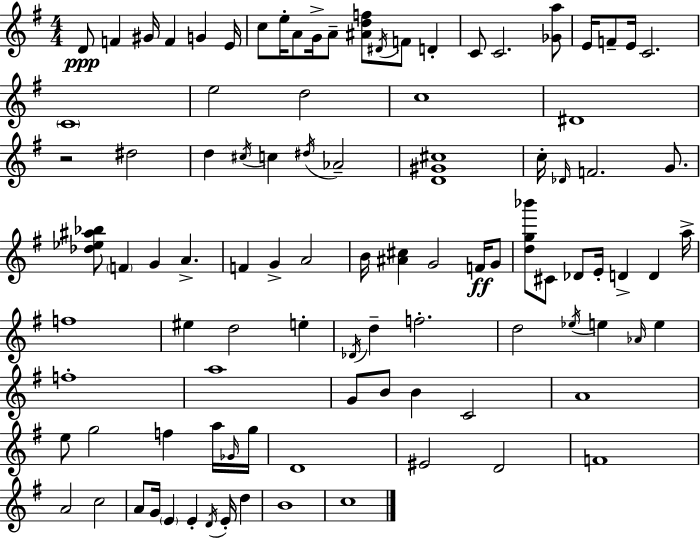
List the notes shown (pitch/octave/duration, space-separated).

D4/e F4/q G#4/s F4/q G4/q E4/s C5/e E5/s A4/e G4/s A4/e [A#4,D5,F5]/e {D#4/s} F4/e D4/q C4/e C4/h. [Gb4,A5]/e E4/s F4/e E4/s C4/h. C4/w E5/h D5/h C5/w D#4/w R/h D#5/h D5/q {C#5/s} C5/q {D#5/s} Ab4/h [D4,G#4,C#5]/w C5/s {Db4/s} F4/h. G4/e. [Db5,Eb5,A#5,Bb5]/e F4/q G4/q A4/q. F4/q G4/q A4/h B4/s [A#4,C#5]/q G4/h F4/s G4/e [D5,G5,Bb6]/e C#4/e Db4/e E4/s D4/q D4/q A5/s F5/w E#5/q D5/h E5/q {Db4/s} D5/q F5/h. D5/h {Eb5/s} E5/q {Ab4/s} E5/q F5/w A5/w G4/e B4/e B4/q C4/h A4/w E5/e G5/h F5/q A5/s {Gb4/s} G5/s D4/w E#4/h D4/h F4/w A4/h C5/h A4/e G4/s E4/q E4/q {D4/s} E4/s D5/q B4/w C5/w